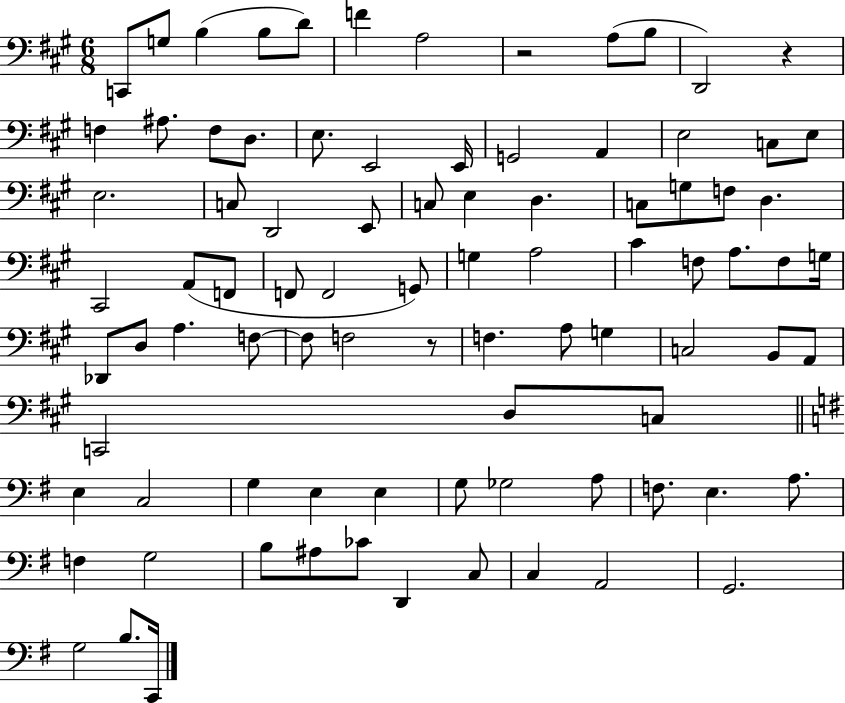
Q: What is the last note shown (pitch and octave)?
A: C2